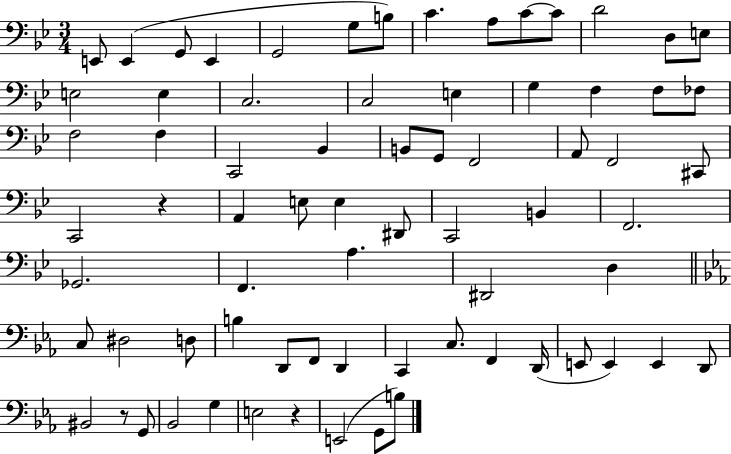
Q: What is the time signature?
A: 3/4